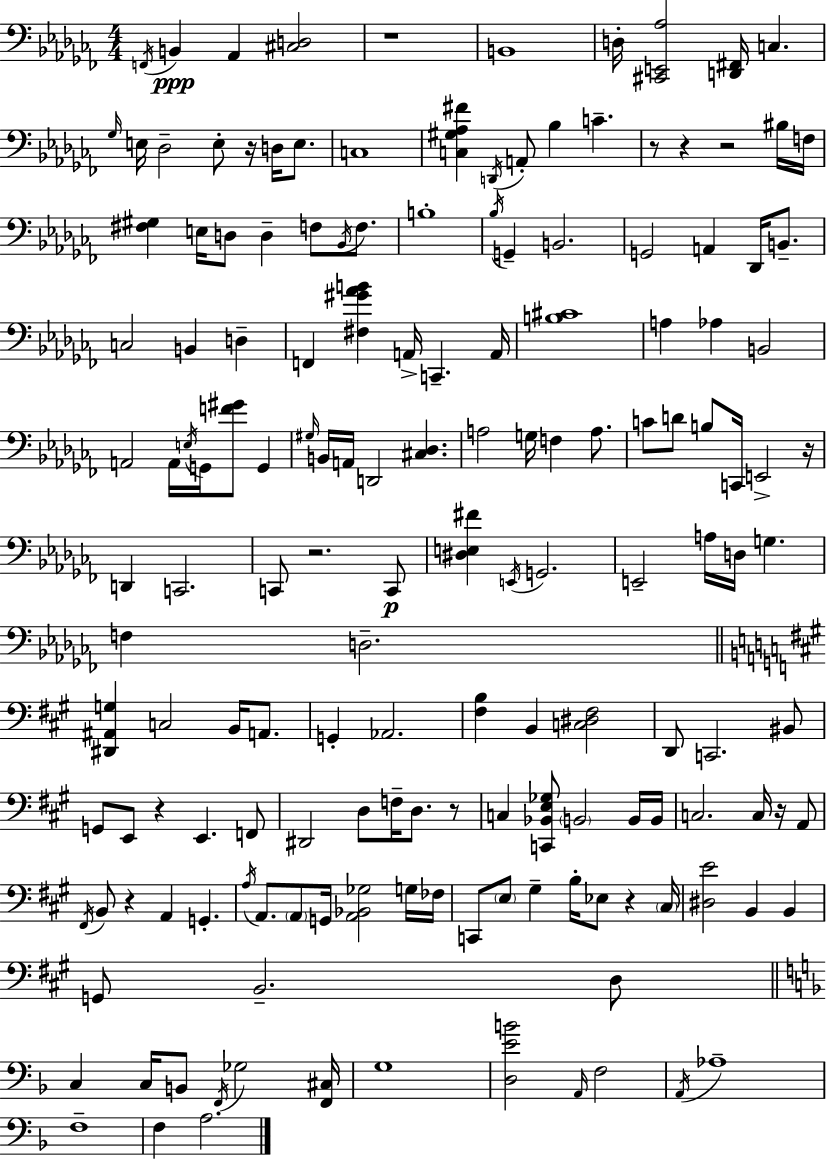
{
  \clef bass
  \numericTimeSignature
  \time 4/4
  \key aes \minor
  \acciaccatura { f,16 }\ppp b,4 aes,4 <cis d>2 | r1 | b,1 | d16-. <cis, e, aes>2 <d, fis,>16 c4. | \break \grace { ges16 } e16 des2-- e8-. r16 d16 e8. | c1 | <c gis aes fis'>4 \acciaccatura { d,16 } a,8-. bes4 c'4.-- | r8 r4 r2 bis16 f16 | \break <fis gis>4 e16 d8 d4-- f8 \acciaccatura { bes,16 } f8. | b1-. | \acciaccatura { bes16 } g,4-- b,2. | g,2 a,4 des,16 b,8.-- | \break c2 b,4 d4-- | f,4 <fis gis' aes' b'>4 a,16-> c,4.-- a,16 | <b cis'>1 | a4 aes4 b,2 | \break a,2 a,16 \acciaccatura { e16 } g,16 <f' gis'>8 g,4 | \grace { gis16 } b,16 a,16 d,2 <cis des>4. | a2 g16 f4 a8. | c'8 d'8 b8 c,16 e,2-> r16 | \break d,4 c,2. | c,8 r2. c,8\p | <dis e fis'>4 \acciaccatura { e,16 } g,2. | e,2-- a16 d16 g4. | \break f4 d2.-- | \bar "||" \break \key a \major <dis, ais, g>4 c2 b,16 a,8. | g,4-. aes,2. | <fis b>4 b,4 <c dis fis>2 | d,8 c,2. bis,8 | \break g,8 e,8 r4 e,4. f,8 | dis,2 d8 f16-- d8. r8 | c4 <c, bes, e ges>8 \parenthesize b,2 b,16 b,16 | c2. c16 r16 a,8 | \break \acciaccatura { fis,16 } b,8 r4 a,4 g,4.-. | \acciaccatura { a16 } a,8. \parenthesize a,8 g,16 <a, bes, ges>2 g16 fes16 | c,8 \parenthesize e8 gis4-- b16-. ees8 r4 \parenthesize cis16 | <dis e'>2 b,4 b,4 | \break g,8 b,2.-- d8 | \bar "||" \break \key d \minor c4 c16 b,8 \acciaccatura { f,16 } ges2 <f, cis>16 | g1 | <d e' b'>2 \grace { a,16 } f2 | \acciaccatura { a,16 } aes1-- | \break f1-- | f4 a2. | \bar "|."
}